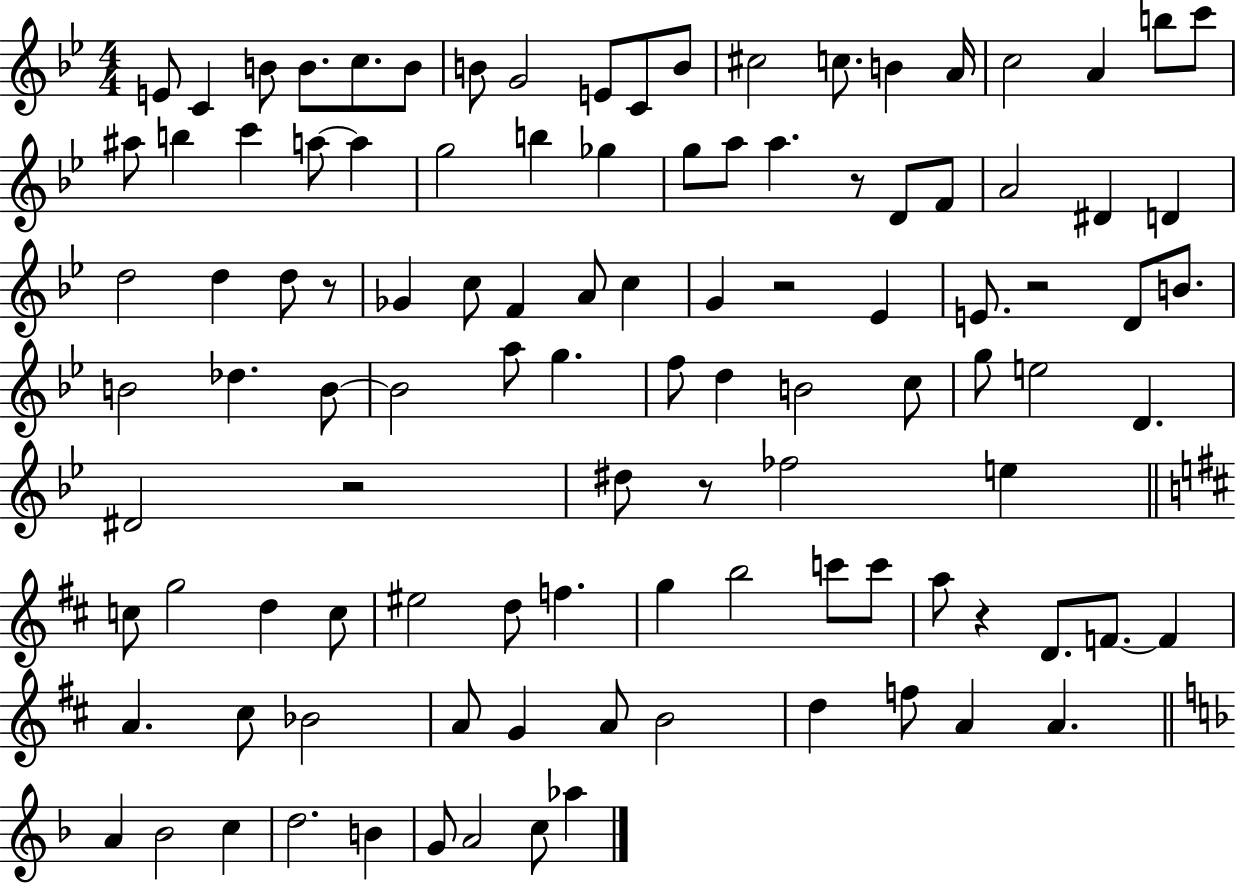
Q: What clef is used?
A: treble